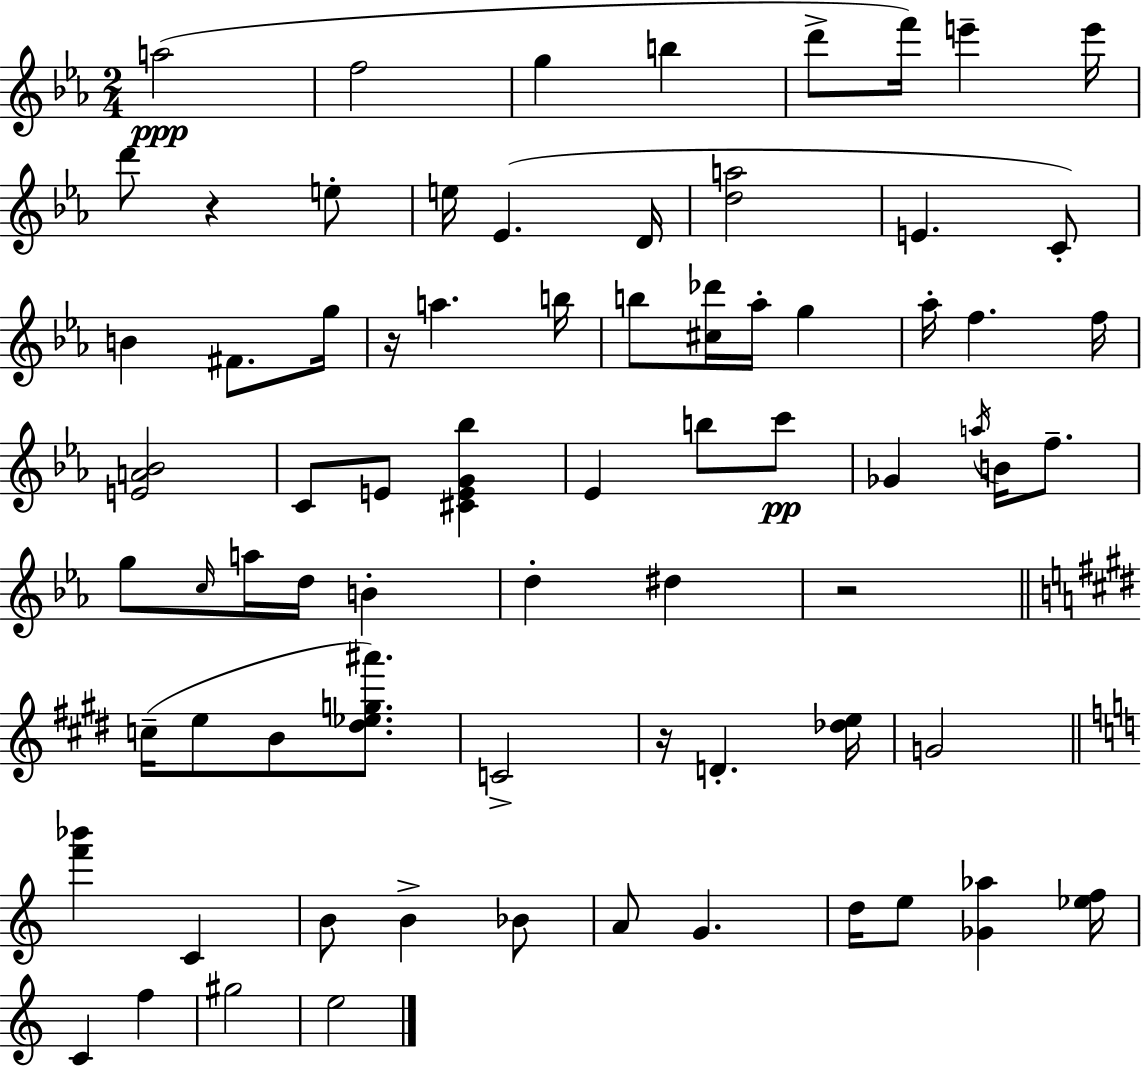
X:1
T:
M:2/4
L:1/8
K:Cm
(!ppp!=a4 | f4 | g2 =b2 | !accent!d' f'/2) !tenuto!=e'2 =e'/2 |
d' z2 .=e | =e/2 (_E3 D/2 | [d=a]4 | =E3 .C) |
=B2 ^F3/2 g/2 | z/2 =a3 =b/2 | =b [^c_d']/2 .a/2 g2 | .a/2 f3 f/2 |
[=E=AB]4 | C =E [^C=EGb]2 | E2 =b !pp!c' | _G2 {/=a/2} =B/2 !tenuto!f3/2 |
g {c/2} =a/2 d/2 .=B2 | .d2 ^d2 | z4 ||
K:E
(!tenuto!=c/2 e B [d_e=g^a']3/2) | !accent!=C4 | z/2 .=D3 [_de]/2 | =G4 ||
K:C
[f'_b']2 C2 | B !accent!B2 _B | A G3 | d/2 e [_G_a]2 [_ef]/2 |
C2 f2 | ^g4 | e4 |]